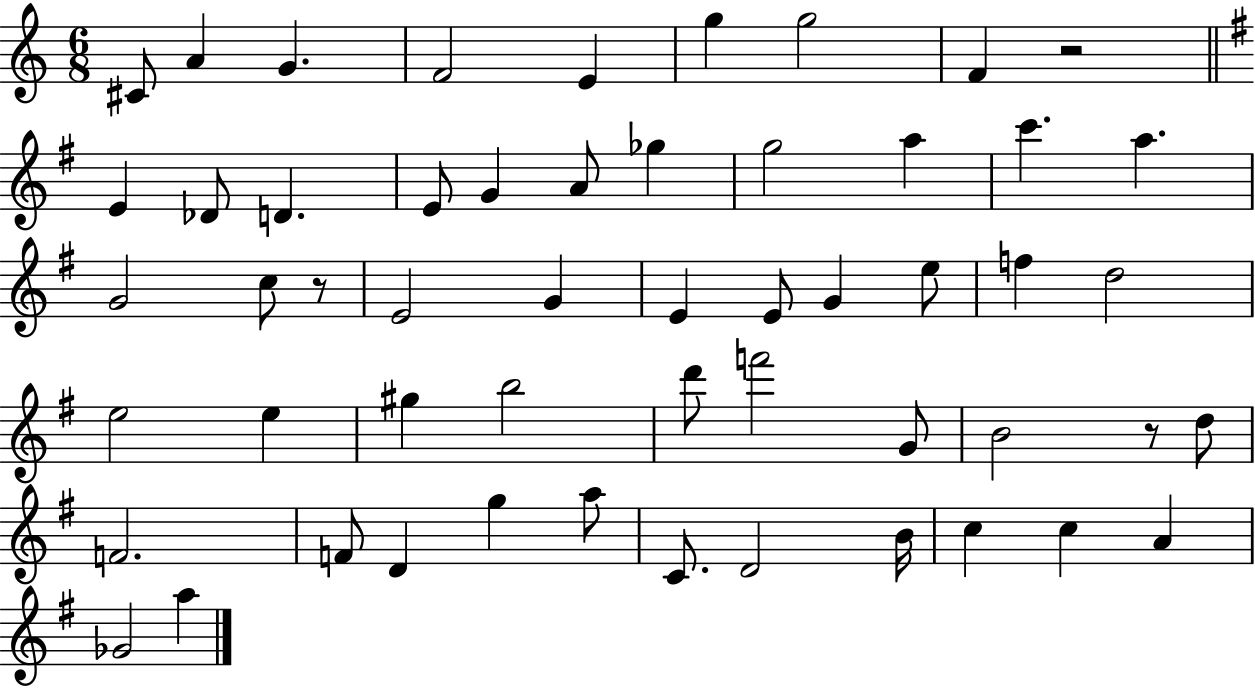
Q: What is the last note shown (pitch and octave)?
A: A5